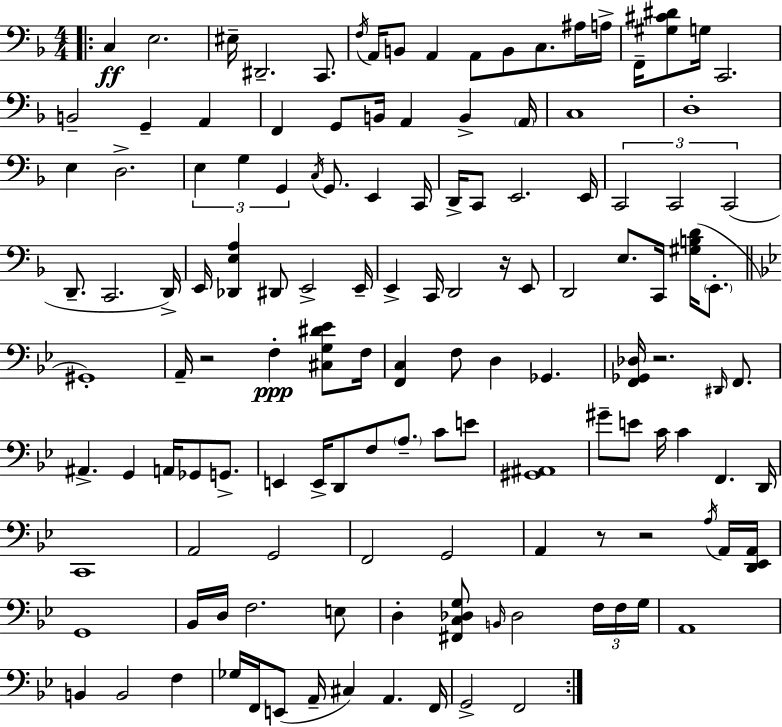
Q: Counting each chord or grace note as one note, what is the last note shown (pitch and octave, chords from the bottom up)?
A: F2